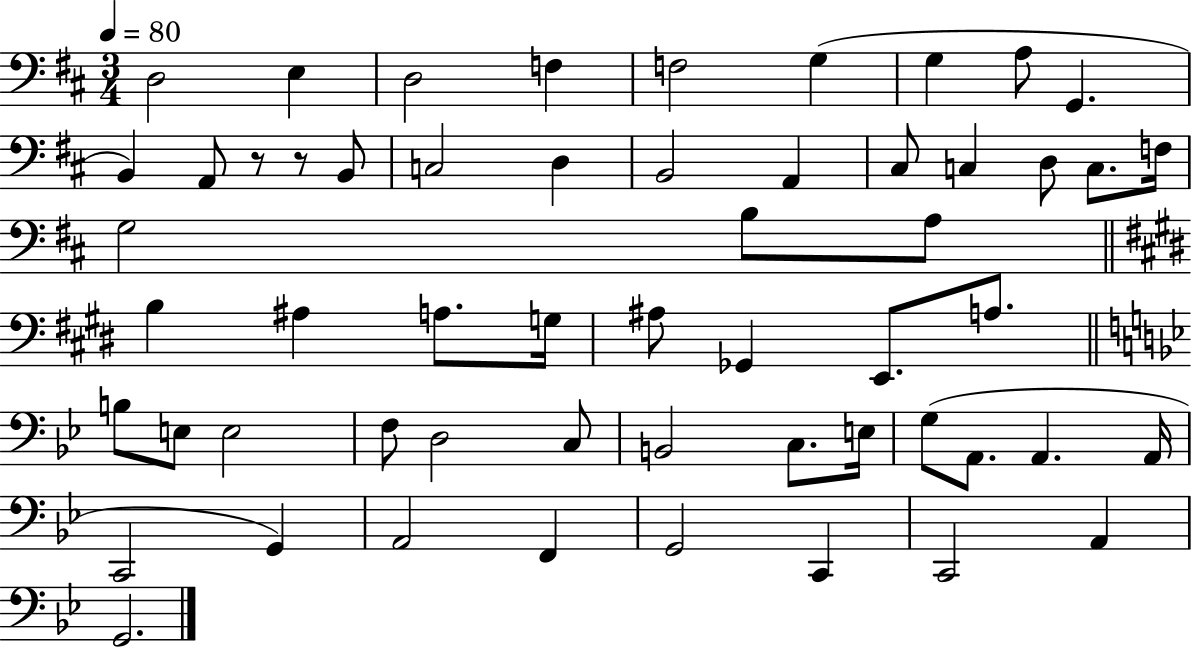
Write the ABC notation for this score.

X:1
T:
M:3/4
L:1/8
Q:1/4=80
K:D clef=bass
D,4 E,2 | D,4 =F,2 | =F,4 (G,2 | G,2 A, G,,3 |
B,,2) A,, z z B,, | =C,4 D,2 | B,,4 A,,2 | C, =C,2 D, =C,3/2 =F,/2 |
G,4 B, A, ||
K:E clef=bass
B,2 ^A,2 =A,3/2 =G,/2 | ^A, _G,,2 E,,3/2 =A,3/2 ||
K:Bb clef=bass
=B, =E, =E,4 | F, D,4 C, | =B,,4 C,3/2 =E,/2 | (G, A,,3/2 A,,3 A,,/2 |
C,,4 G,,2) | A,,4 F,,2 | G,,4 C,,2 | C,,4 A,,2 |
G,,6 |]